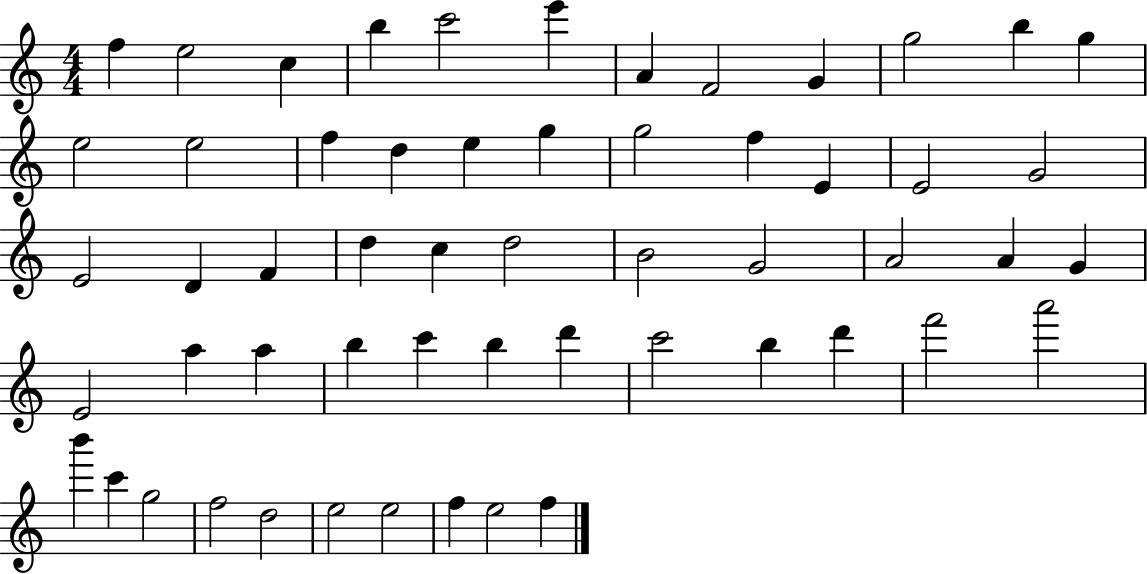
X:1
T:
M:4/4
L:1/8
K:C
f2 e4 c2 | b2 c'4 e'2 | A2 F4 G2 | g4 b2 g2 |
e4 e4 | f2 d2 e2 g2 | g4 f2 E2 | E4 G4 |
E4 D2 F2 | d2 c2 d4 | B4 G4 | A4 A2 G2 |
E4 a2 a2 | b2 c'2 b2 d'2 | c'4 b2 d'2 | f'4 a'4 |
b'2 c'2 g4 | f4 d4 | e4 e4 | f2 e4 f2 |]